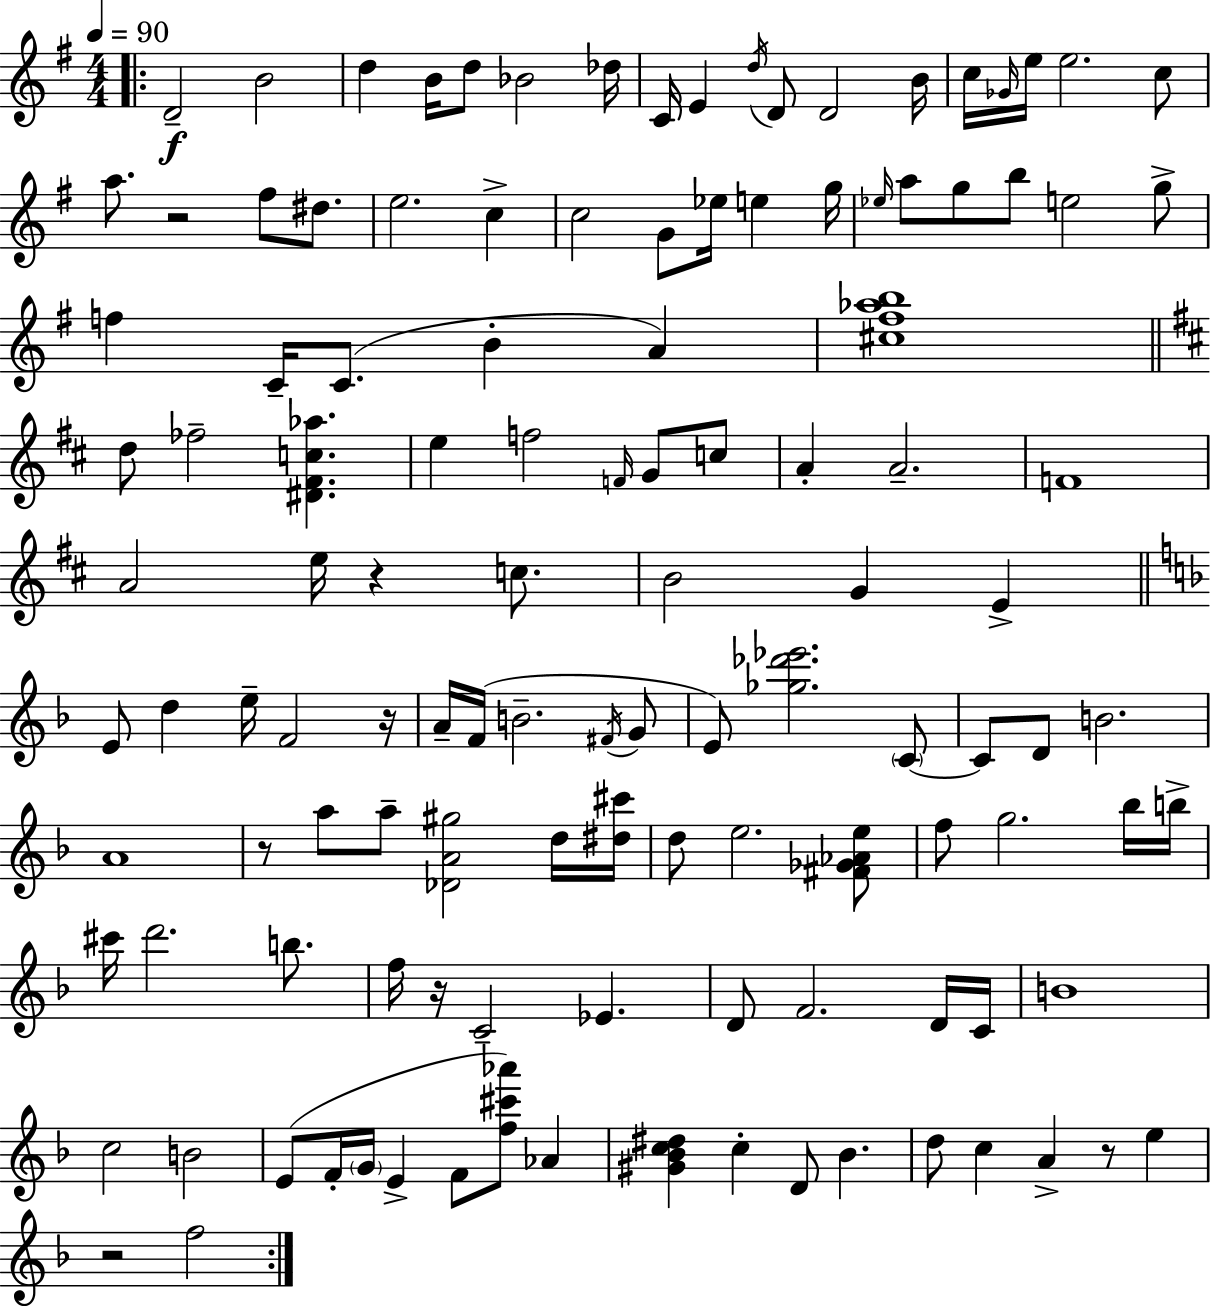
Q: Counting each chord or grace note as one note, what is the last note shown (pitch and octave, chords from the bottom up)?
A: F5